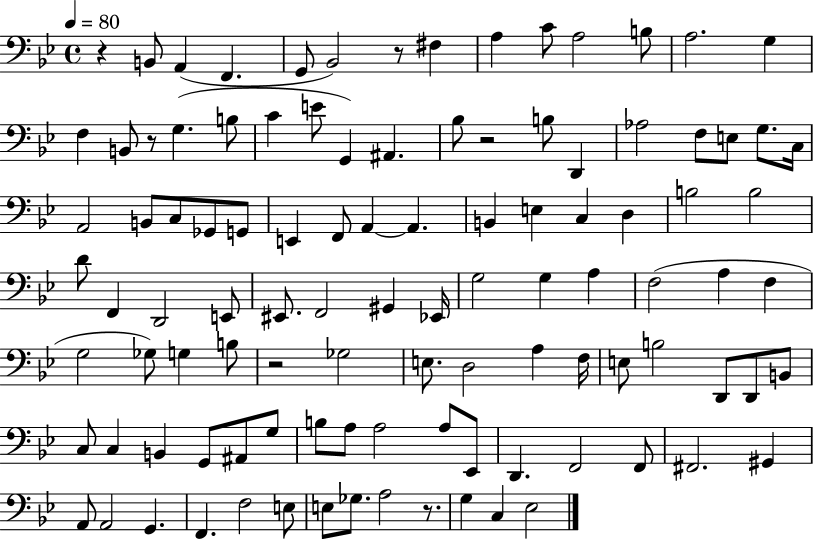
R/q B2/e A2/q F2/q. G2/e Bb2/h R/e F#3/q A3/q C4/e A3/h B3/e A3/h. G3/q F3/q B2/e R/e G3/q. B3/e C4/q E4/e G2/q A#2/q. Bb3/e R/h B3/e D2/q Ab3/h F3/e E3/e G3/e. C3/s A2/h B2/e C3/e Gb2/e G2/e E2/q F2/e A2/q A2/q. B2/q E3/q C3/q D3/q B3/h B3/h D4/e F2/q D2/h E2/e E#2/e. F2/h G#2/q Eb2/s G3/h G3/q A3/q F3/h A3/q F3/q G3/h Gb3/e G3/q B3/e R/h Gb3/h E3/e. D3/h A3/q F3/s E3/e B3/h D2/e D2/e B2/e C3/e C3/q B2/q G2/e A#2/e G3/e B3/e A3/e A3/h A3/e Eb2/e D2/q. F2/h F2/e F#2/h. G#2/q A2/e A2/h G2/q. F2/q. F3/h E3/e E3/e Gb3/e. A3/h R/e. G3/q C3/q Eb3/h